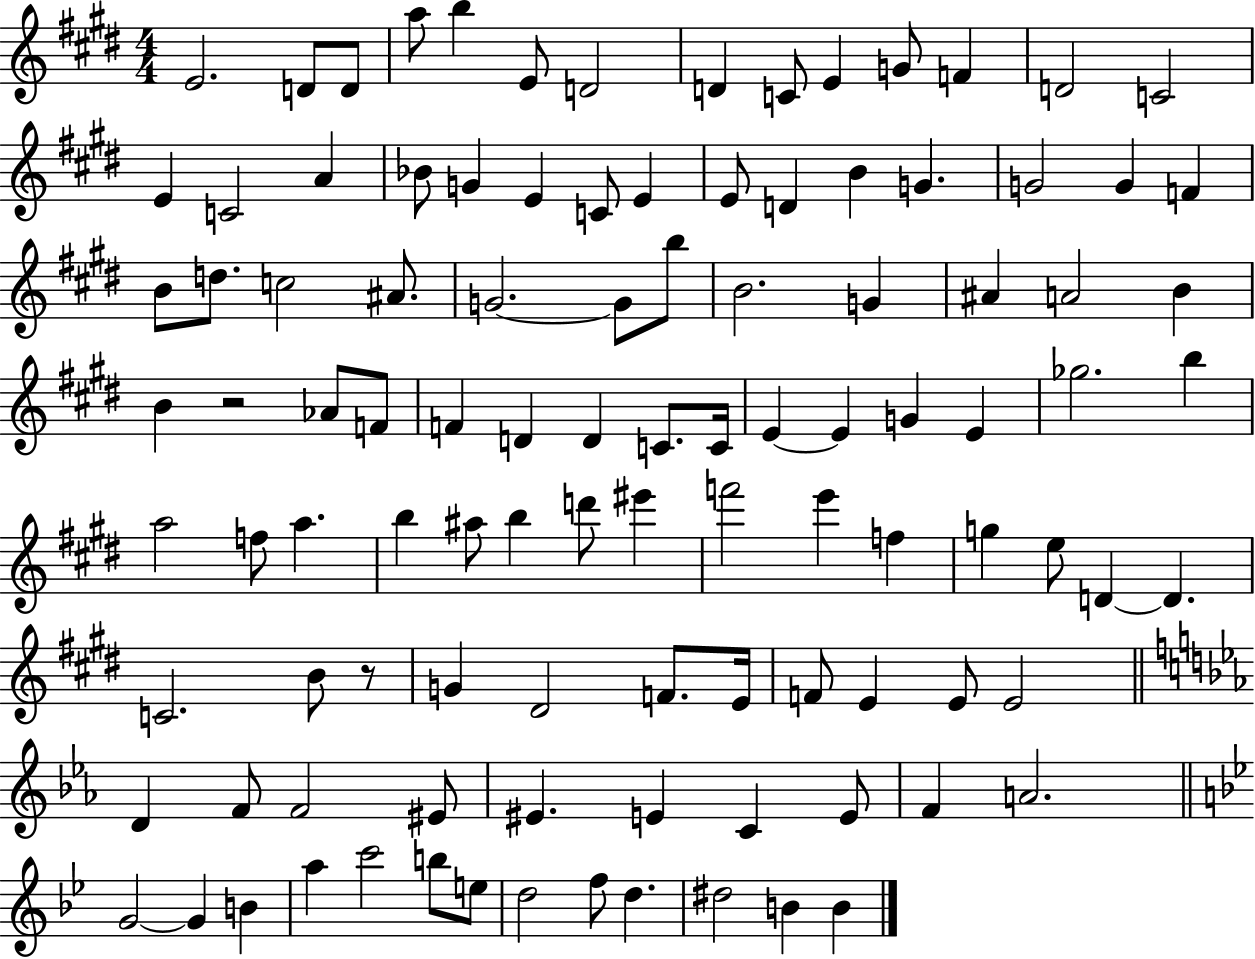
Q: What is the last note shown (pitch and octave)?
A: B4